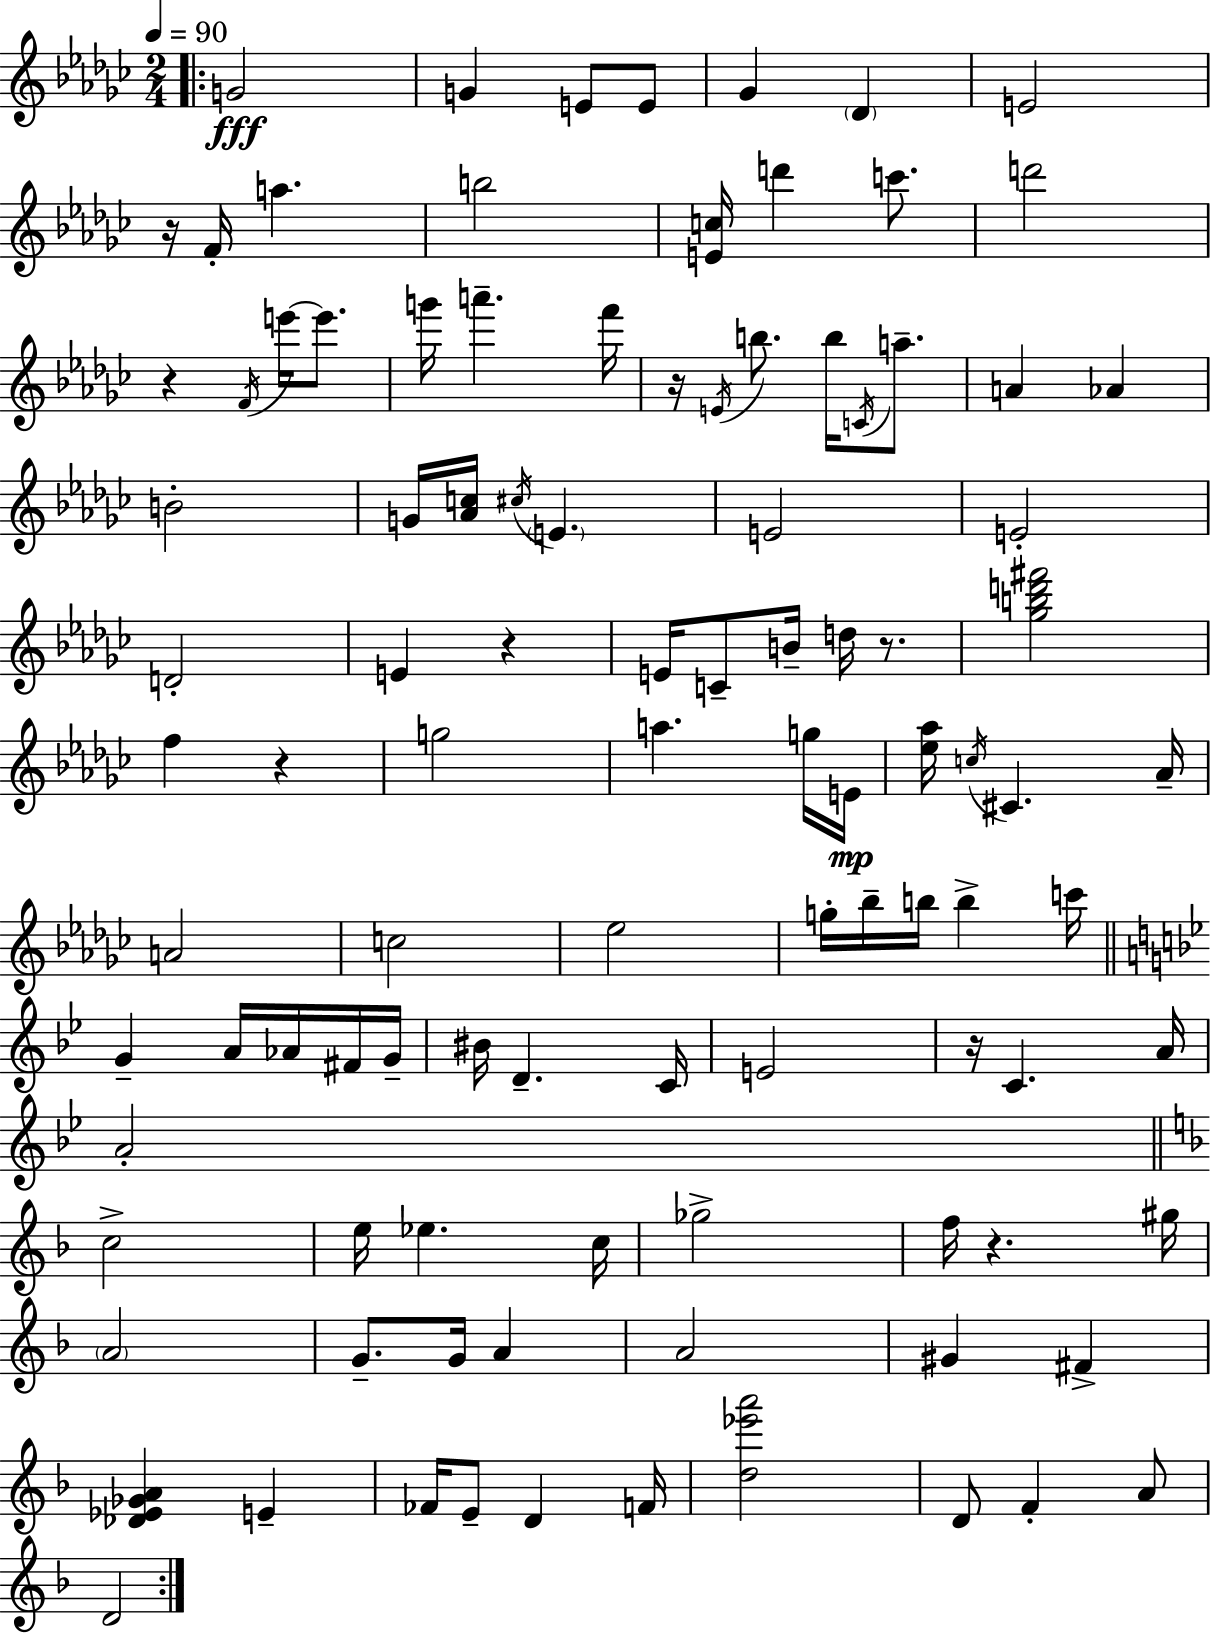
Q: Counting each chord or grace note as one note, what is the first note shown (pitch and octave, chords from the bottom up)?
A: G4